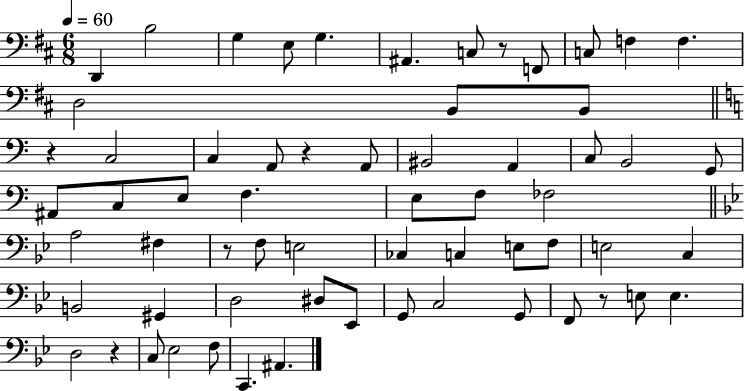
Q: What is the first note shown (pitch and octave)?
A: D2